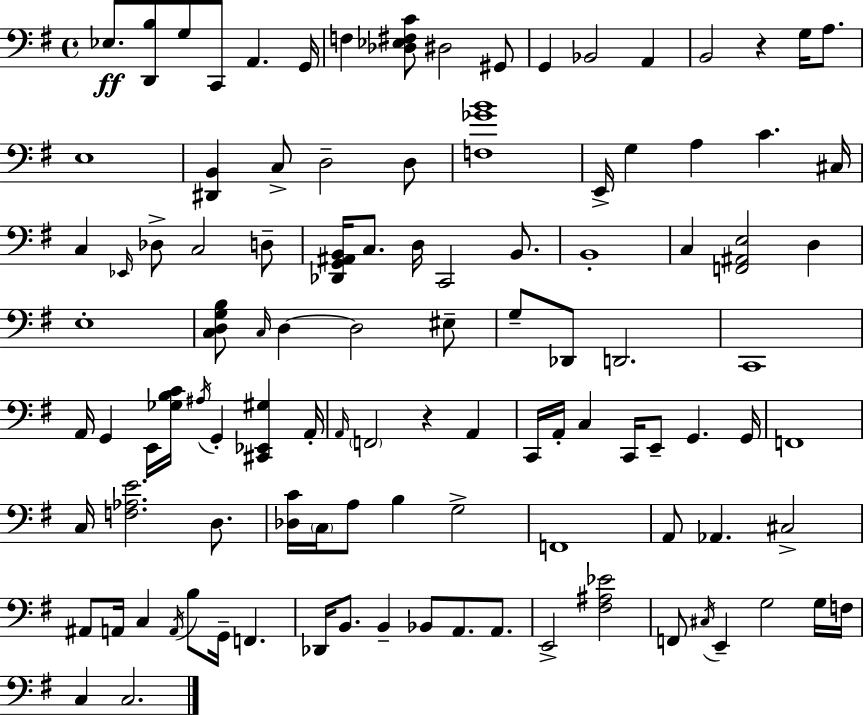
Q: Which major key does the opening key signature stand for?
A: G major